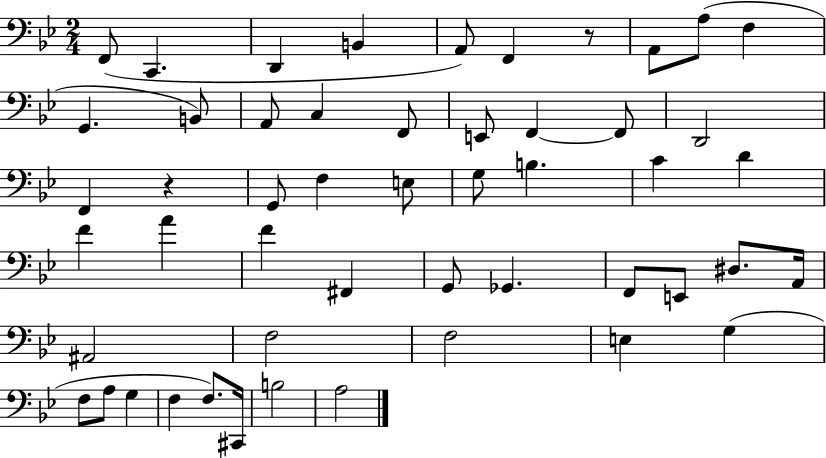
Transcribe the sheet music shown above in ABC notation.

X:1
T:
M:2/4
L:1/8
K:Bb clef=bass
(F,, C,,3 | D,,2 =B,,2 | A,,) F,,2 z | A,, (A, F,2 |
G,,3 =B,,) | A,, C,2 F,, | =E,, F,,2- F,, | D,,4 |
F,,2 z2 | G,, F,2 =E, | G, =B,3 | C2 D2 |
F2 A2 | F2 ^F,,2 | G,, _G,,3 | F,, =E,, ^D,3/2 A,,/2 |
^A,,4 | F,4 | F,4 | =E,2 (G,2 |
F, A, G,2 | F,2 F,3/2) ^C,,/2 | =B,4 | A,4 |]